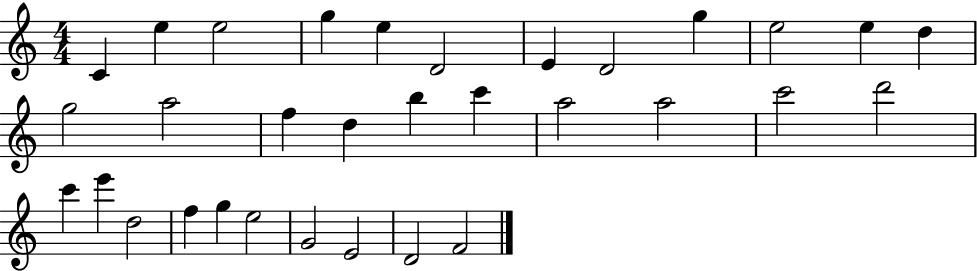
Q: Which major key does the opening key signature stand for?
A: C major